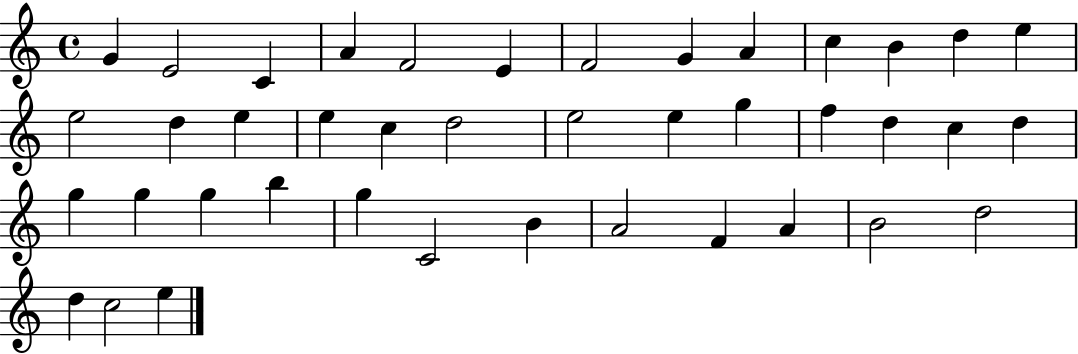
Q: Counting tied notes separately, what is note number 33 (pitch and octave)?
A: B4